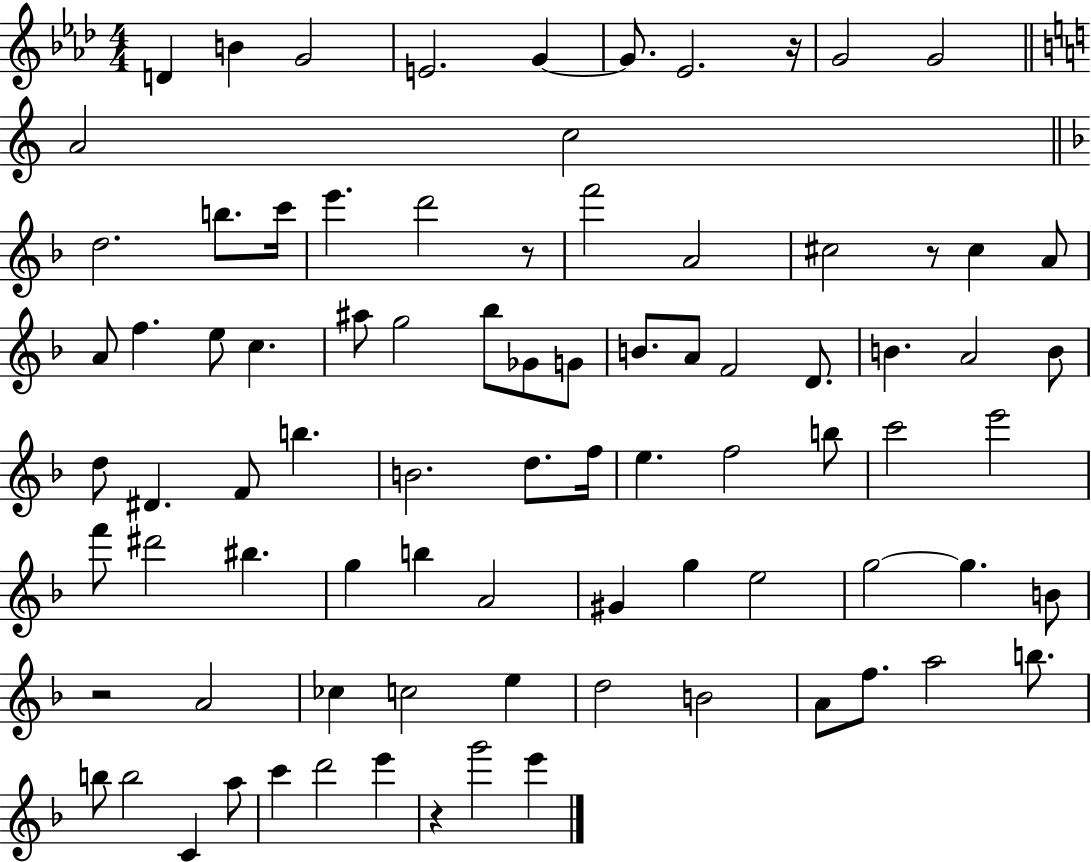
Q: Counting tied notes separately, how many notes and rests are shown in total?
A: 85